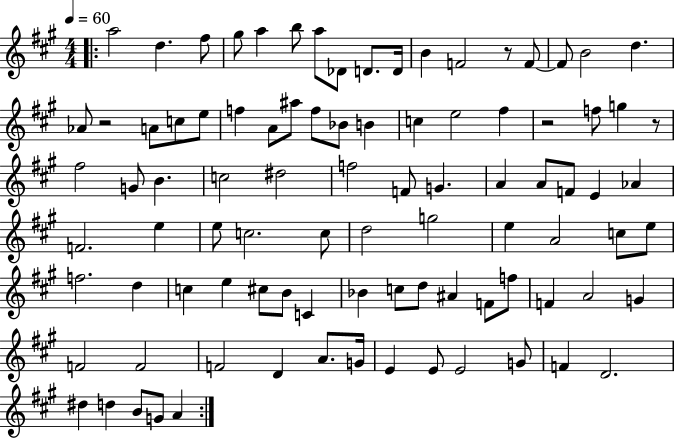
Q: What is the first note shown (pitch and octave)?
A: A5